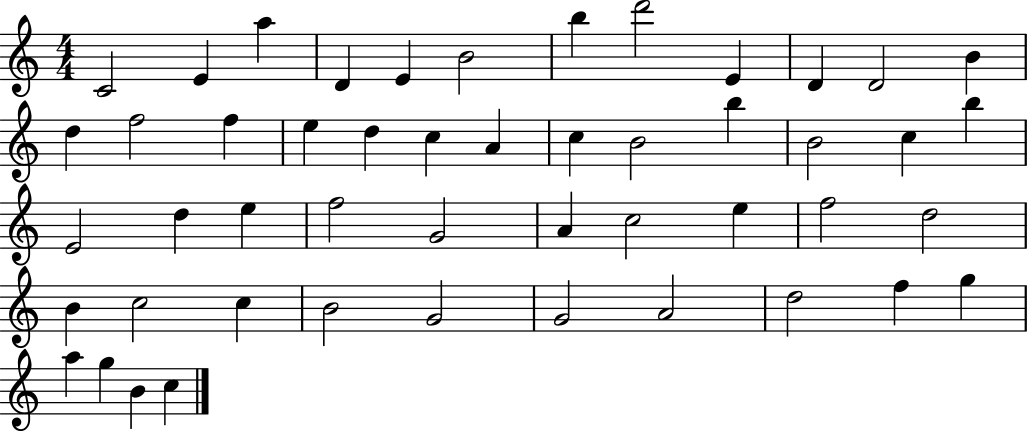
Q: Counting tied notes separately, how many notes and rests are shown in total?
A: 49